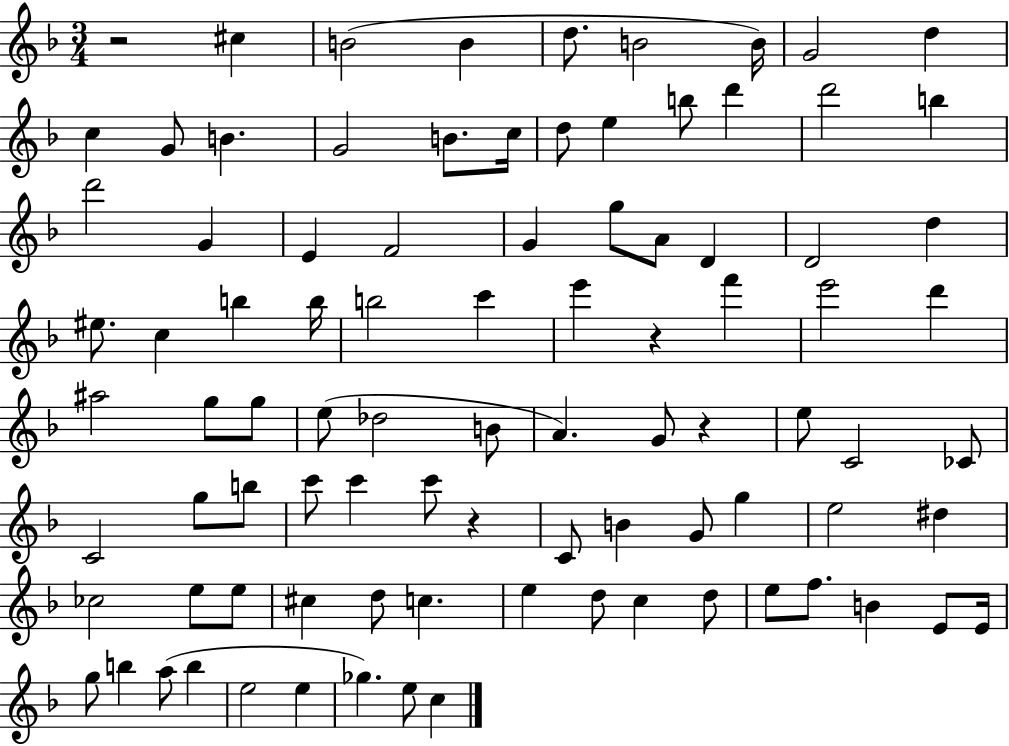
{
  \clef treble
  \numericTimeSignature
  \time 3/4
  \key f \major
  r2 cis''4 | b'2( b'4 | d''8. b'2 b'16) | g'2 d''4 | \break c''4 g'8 b'4. | g'2 b'8. c''16 | d''8 e''4 b''8 d'''4 | d'''2 b''4 | \break d'''2 g'4 | e'4 f'2 | g'4 g''8 a'8 d'4 | d'2 d''4 | \break eis''8. c''4 b''4 b''16 | b''2 c'''4 | e'''4 r4 f'''4 | e'''2 d'''4 | \break ais''2 g''8 g''8 | e''8( des''2 b'8 | a'4.) g'8 r4 | e''8 c'2 ces'8 | \break c'2 g''8 b''8 | c'''8 c'''4 c'''8 r4 | c'8 b'4 g'8 g''4 | e''2 dis''4 | \break ces''2 e''8 e''8 | cis''4 d''8 c''4. | e''4 d''8 c''4 d''8 | e''8 f''8. b'4 e'8 e'16 | \break g''8 b''4 a''8( b''4 | e''2 e''4 | ges''4.) e''8 c''4 | \bar "|."
}